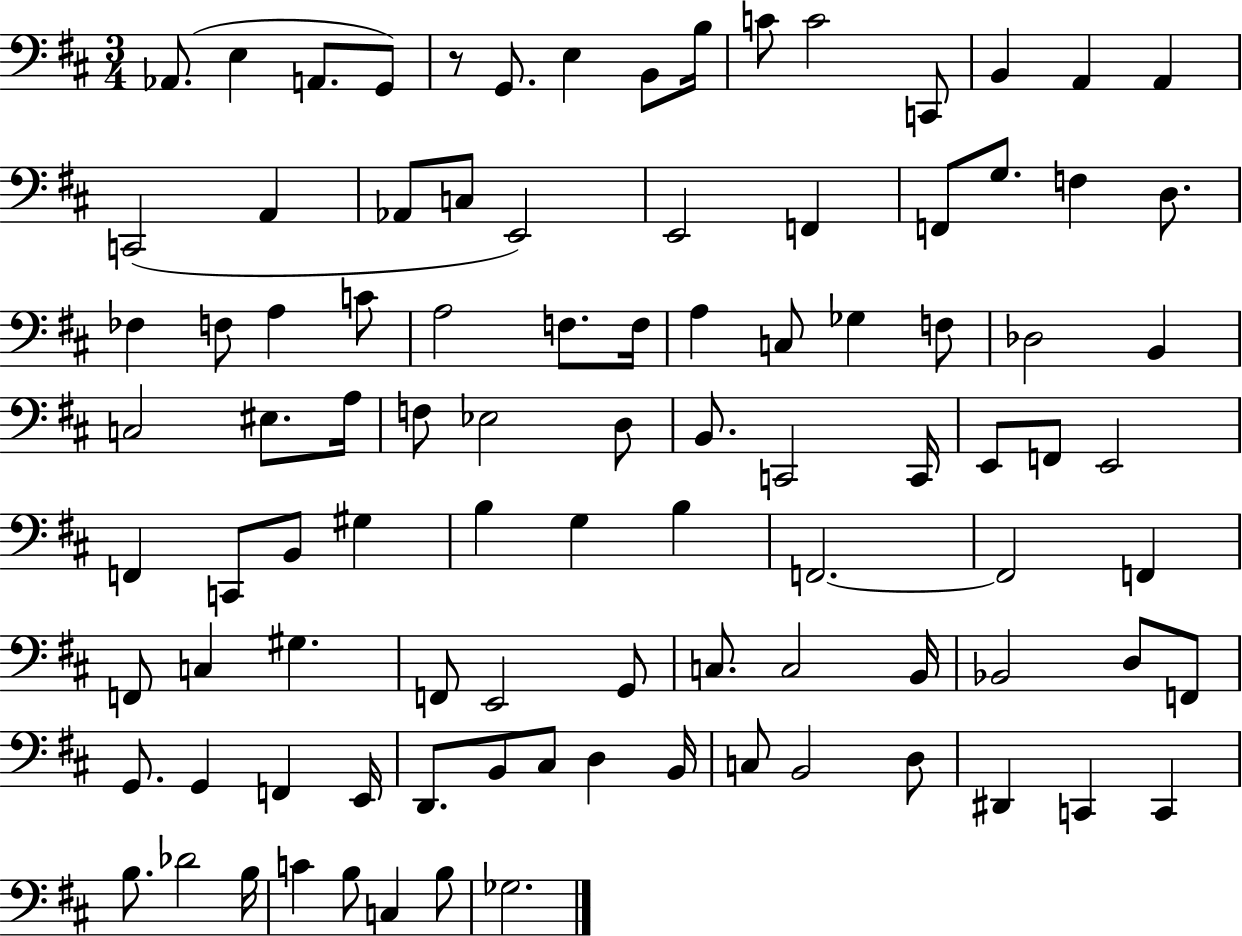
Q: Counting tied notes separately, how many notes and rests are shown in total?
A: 96